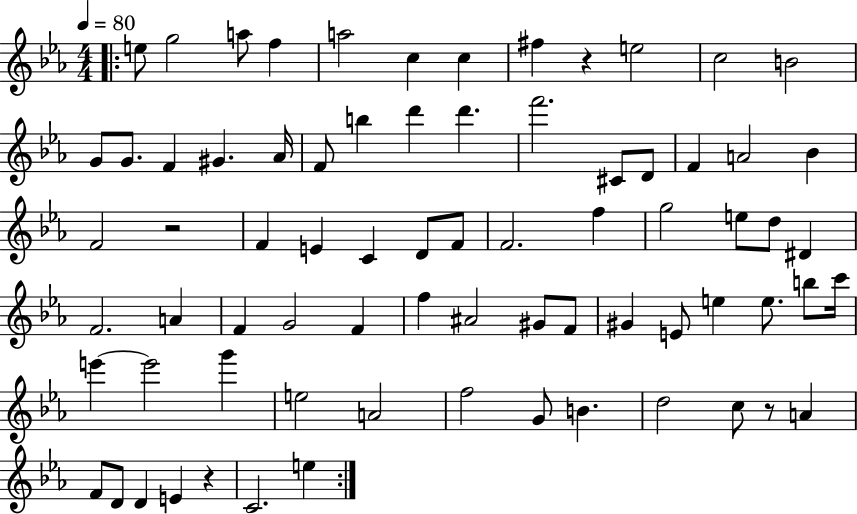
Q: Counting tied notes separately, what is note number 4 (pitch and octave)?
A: F5